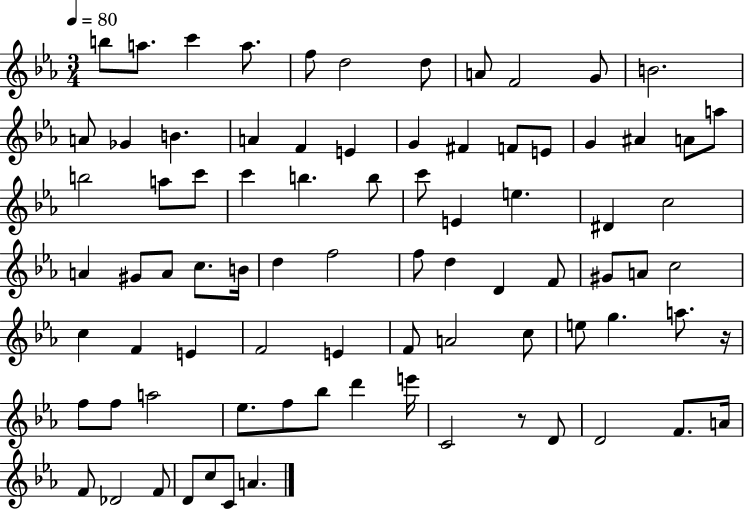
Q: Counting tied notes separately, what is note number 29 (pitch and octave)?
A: C6